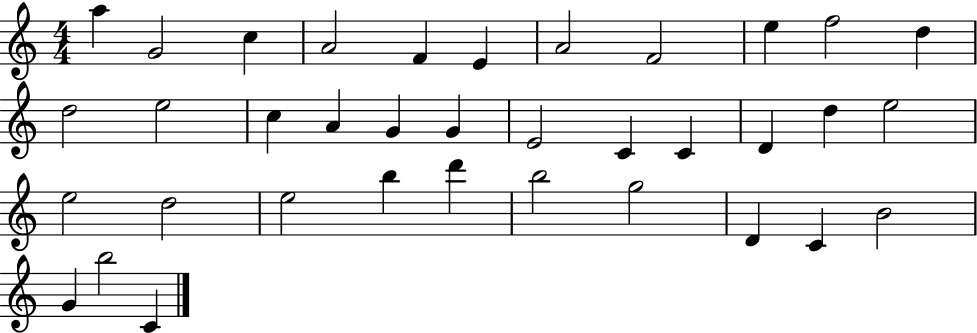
{
  \clef treble
  \numericTimeSignature
  \time 4/4
  \key c \major
  a''4 g'2 c''4 | a'2 f'4 e'4 | a'2 f'2 | e''4 f''2 d''4 | \break d''2 e''2 | c''4 a'4 g'4 g'4 | e'2 c'4 c'4 | d'4 d''4 e''2 | \break e''2 d''2 | e''2 b''4 d'''4 | b''2 g''2 | d'4 c'4 b'2 | \break g'4 b''2 c'4 | \bar "|."
}